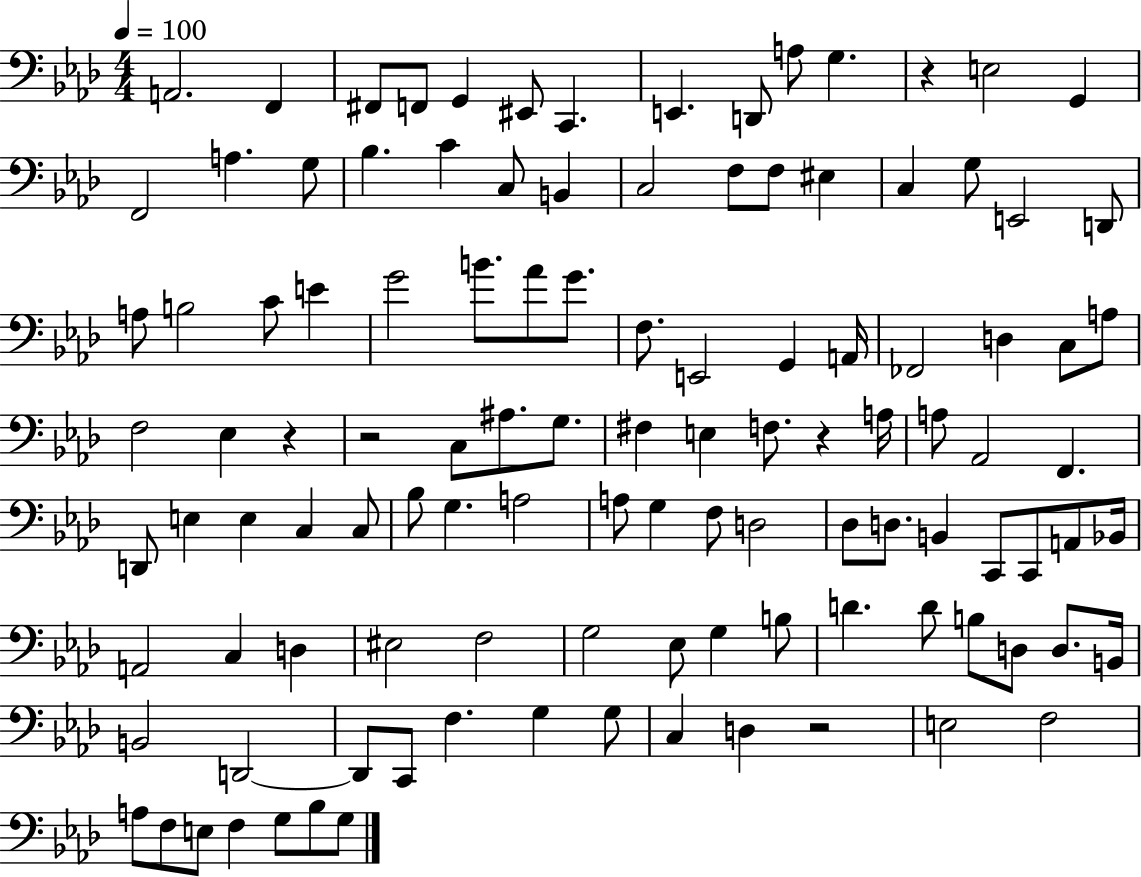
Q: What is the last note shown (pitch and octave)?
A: G3